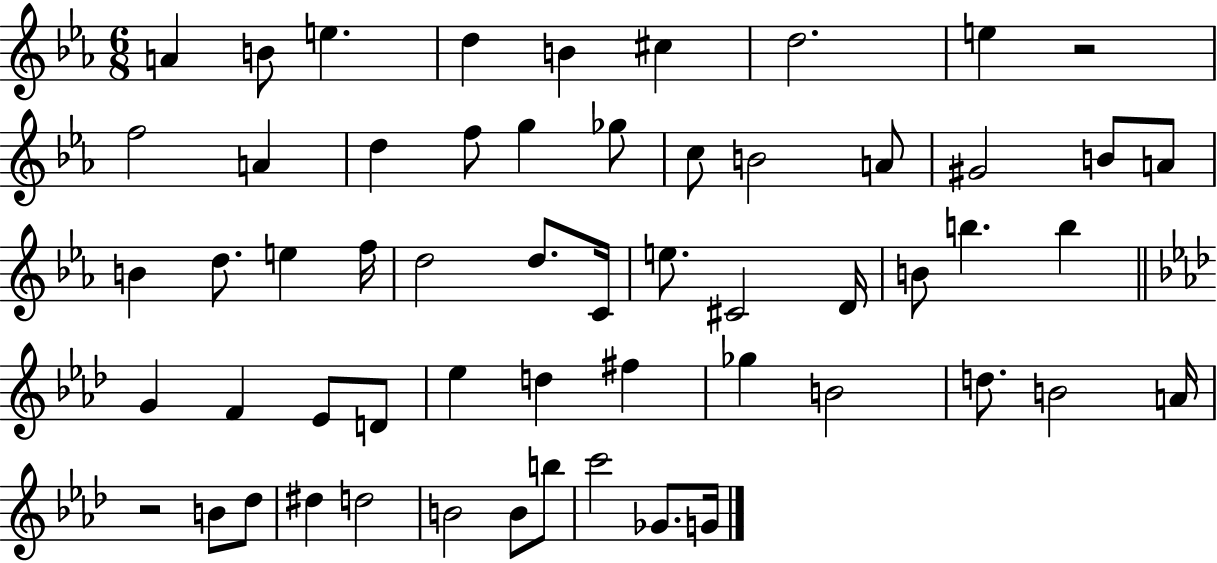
{
  \clef treble
  \numericTimeSignature
  \time 6/8
  \key ees \major
  a'4 b'8 e''4. | d''4 b'4 cis''4 | d''2. | e''4 r2 | \break f''2 a'4 | d''4 f''8 g''4 ges''8 | c''8 b'2 a'8 | gis'2 b'8 a'8 | \break b'4 d''8. e''4 f''16 | d''2 d''8. c'16 | e''8. cis'2 d'16 | b'8 b''4. b''4 | \break \bar "||" \break \key aes \major g'4 f'4 ees'8 d'8 | ees''4 d''4 fis''4 | ges''4 b'2 | d''8. b'2 a'16 | \break r2 b'8 des''8 | dis''4 d''2 | b'2 b'8 b''8 | c'''2 ges'8. g'16 | \break \bar "|."
}